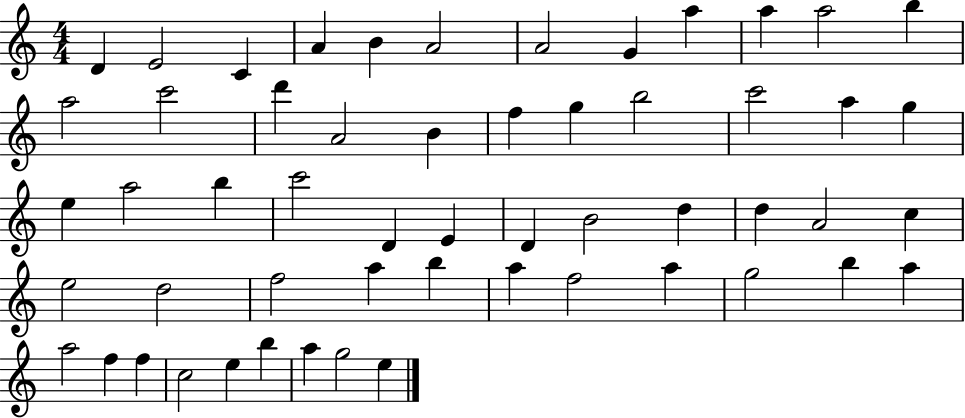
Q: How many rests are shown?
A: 0